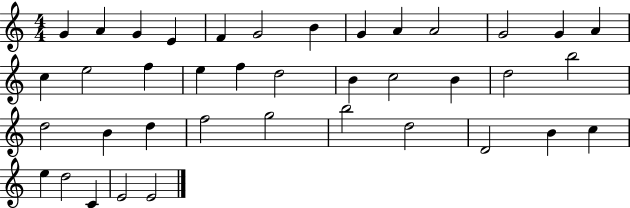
{
  \clef treble
  \numericTimeSignature
  \time 4/4
  \key c \major
  g'4 a'4 g'4 e'4 | f'4 g'2 b'4 | g'4 a'4 a'2 | g'2 g'4 a'4 | \break c''4 e''2 f''4 | e''4 f''4 d''2 | b'4 c''2 b'4 | d''2 b''2 | \break d''2 b'4 d''4 | f''2 g''2 | b''2 d''2 | d'2 b'4 c''4 | \break e''4 d''2 c'4 | e'2 e'2 | \bar "|."
}